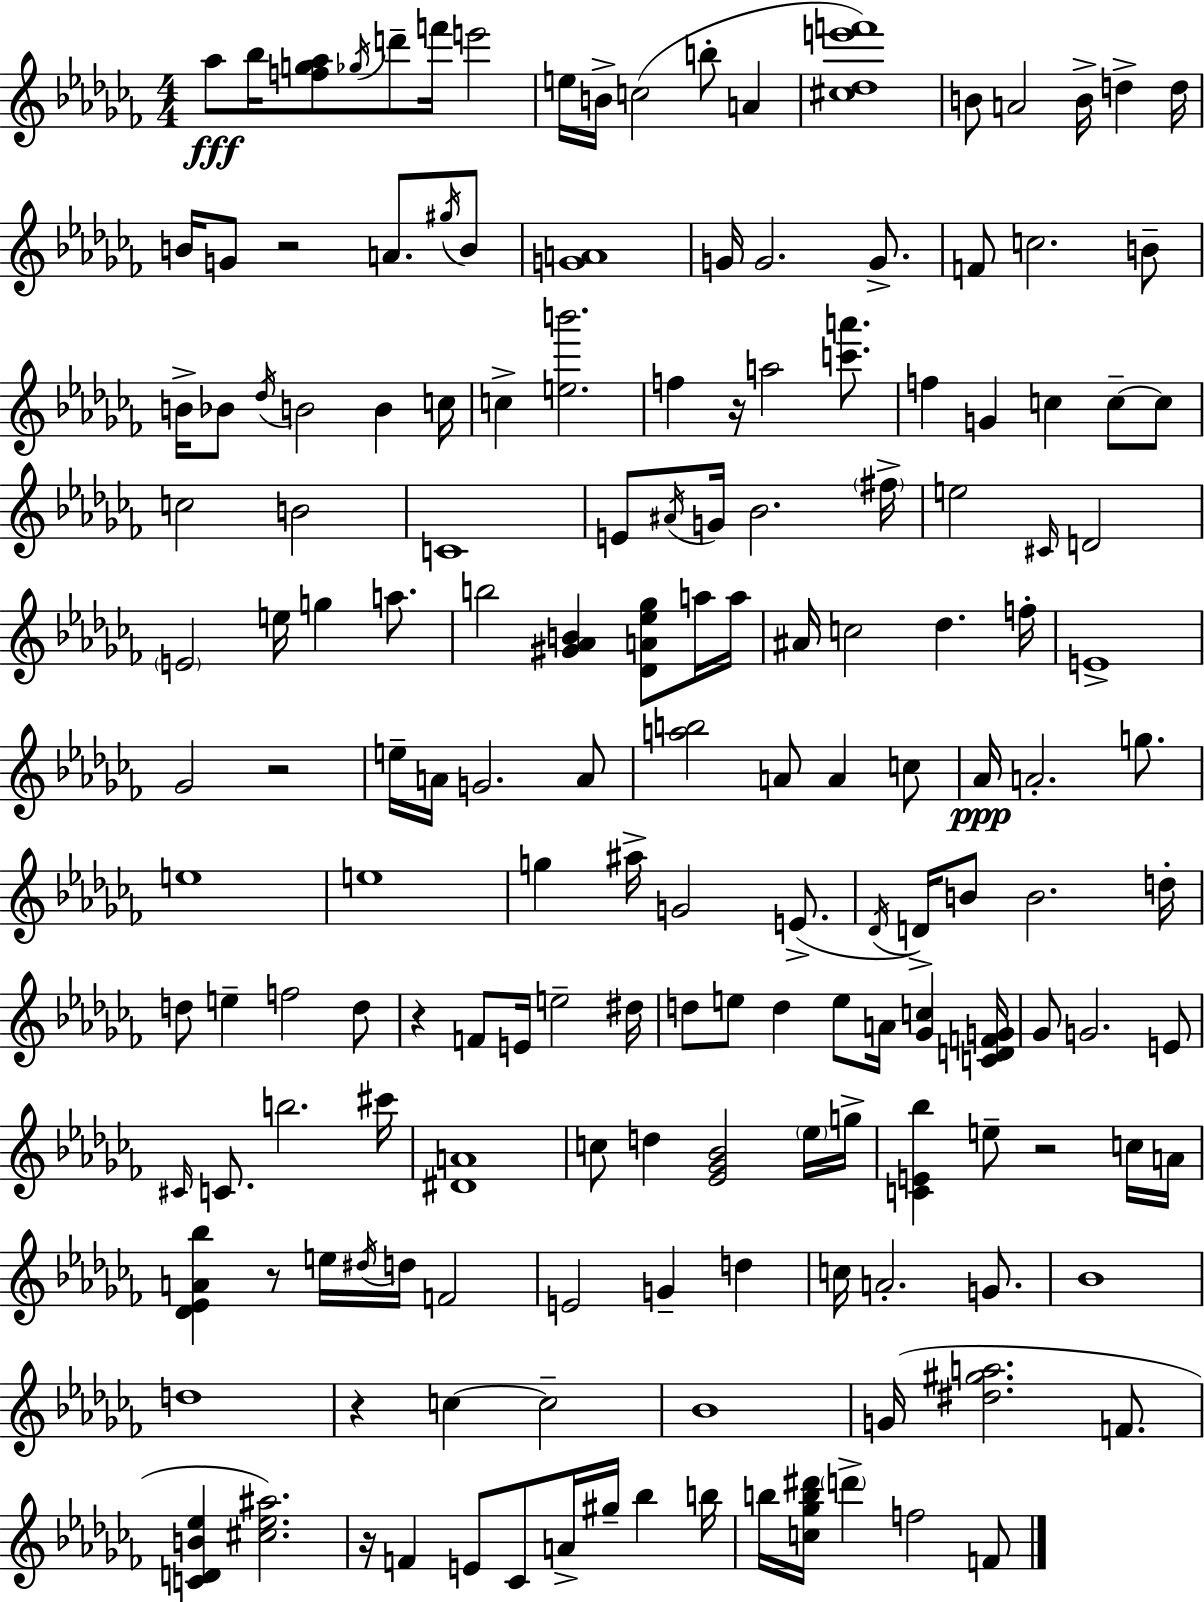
X:1
T:
M:4/4
L:1/8
K:Abm
!fff!a b/2 [=f=ga] {/_g/2} !tenuto!=d' =f'/2 =e'4 | =e/2 !accent!=B/2 (=c4 .=b =A2 | [^cd=e'=f']8) | =B =A4 !accent!=B/2 !accent!=d2 =d/2 |
=B/2 =G z4 =A3/2 {/^g/2} =B | [=G=A]8 | =G/2 =G6 !accent!=G3/2 | =F =c6 !tenuto!=B |
!accent!=B/2 _B {/d/2} =B4 =B2 =c/2 | !accent!=c2 [=e=b']6 | =f2 z/2 =a4 [=c'=a']3/2 | =f2 =G2 =c2 !tenuto!=c- =c |
=c4 =B4 | =C8 | =E {/^A/2} =G/2 B6 !accent!^f/2 | =e4 {^C/2} =D4 |
=E4 =e/2 =g2 =a3/2 | =b4 [^GA=B]2 [D=Ae_g] =a/2 =a/2 | ^A/2 =c4 d3 .=f/2 | !accent!=E8 |
G4 z4 | !tenuto!=e/2 =A/2 =G6 =A | [=a=b]4 =A =A2 =c | !ppp!A/2 .=A6 =g3/2 |
=e8 | =e8 | =g2 !accent!^a/2 =G4 (!accent!=E3/2 | {/D/2} !accent!=D/2) =B =B6 .=d/2 |
=d !tenuto!=e2 =f4 =d | z2 =F =E/2 !tenuto!=e4 ^d/2 | =d =e =d2 =e =A/2 [G=c]2 [=C=D=F=G]/2 | G =G6 =E |
{^C/2} =C3/2 =b6 ^c'/2 | [^D=A]8 | =c =d2 [EGB]4 e/2 !accent!=g/2 | [=C=Eb]2 !tenuto!=e z4 =c/2 =A/2 |
[DE=Ab]2 z =e/2 {/^d/2} =d/2 =F4 | =E4 !tenuto!=G2 =d2 | =c/2 .=A6 =G3/2 | B8 |
=d8 | z2 =c2- !tenuto!=c4 | B8 | (=G/2 [^d^g=a]6 =F3/2 |
[=C=D=Be]2 [^ce^a]6) | z/2 =F2 =E C !accent!=A/2 !tenuto!^g/2 b2 =b/2 | =b/2 [=cg=b^d']/2 !accent!=d'2 =f4 =F |]